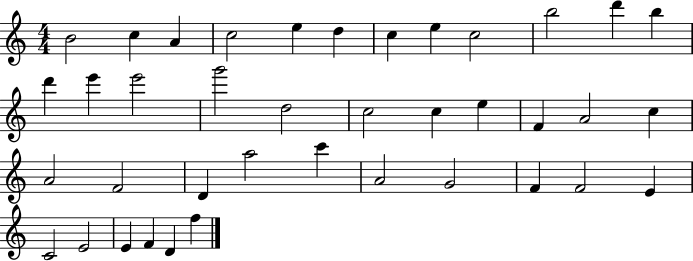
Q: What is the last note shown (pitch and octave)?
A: F5